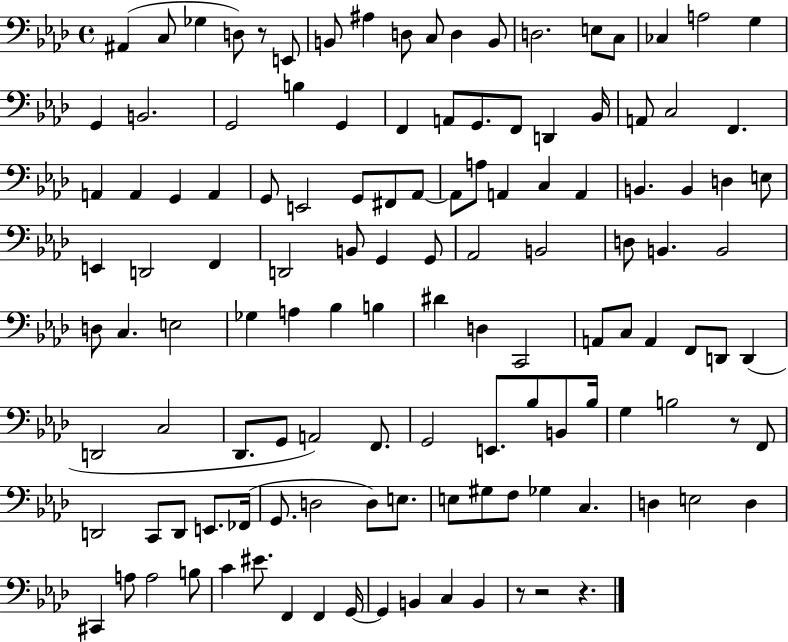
A#2/q C3/e Gb3/q D3/e R/e E2/e B2/e A#3/q D3/e C3/e D3/q B2/e D3/h. E3/e C3/e Cb3/q A3/h G3/q G2/q B2/h. G2/h B3/q G2/q F2/q A2/e G2/e. F2/e D2/q Bb2/s A2/e C3/h F2/q. A2/q A2/q G2/q A2/q G2/e E2/h G2/e F#2/e Ab2/e Ab2/e A3/e A2/q C3/q A2/q B2/q. B2/q D3/q E3/e E2/q D2/h F2/q D2/h B2/e G2/q G2/e Ab2/h B2/h D3/e B2/q. B2/h D3/e C3/q. E3/h Gb3/q A3/q Bb3/q B3/q D#4/q D3/q C2/h A2/e C3/e A2/q F2/e D2/e D2/q D2/h C3/h Db2/e. G2/e A2/h F2/e. G2/h E2/e. Bb3/e B2/e Bb3/s G3/q B3/h R/e F2/e D2/h C2/e D2/e E2/e. Fb2/s G2/e. D3/h D3/e E3/e. E3/e G#3/e F3/e Gb3/q C3/q. D3/q E3/h D3/q C#2/q A3/e A3/h B3/e C4/q E#4/e. F2/q F2/q G2/s G2/q B2/q C3/q B2/q R/e R/h R/q.